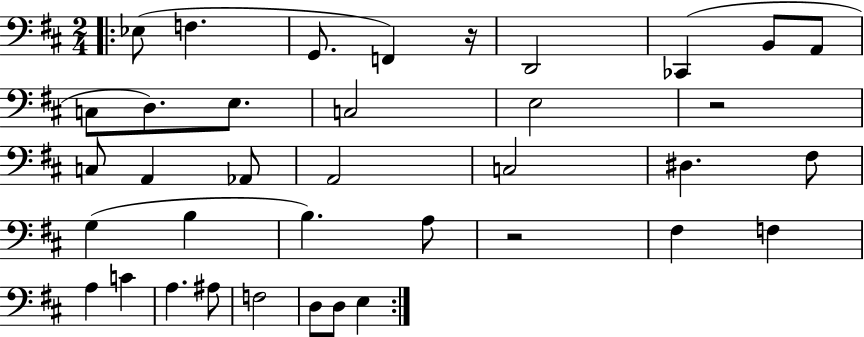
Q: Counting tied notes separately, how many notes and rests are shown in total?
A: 37